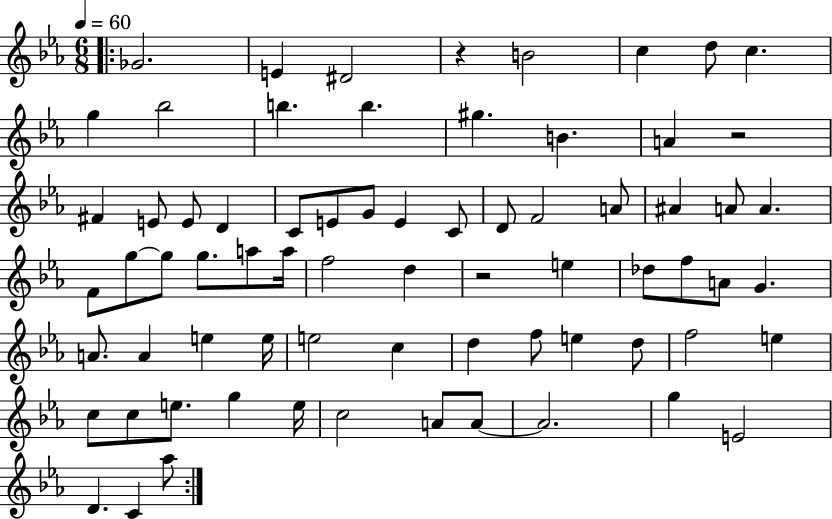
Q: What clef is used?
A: treble